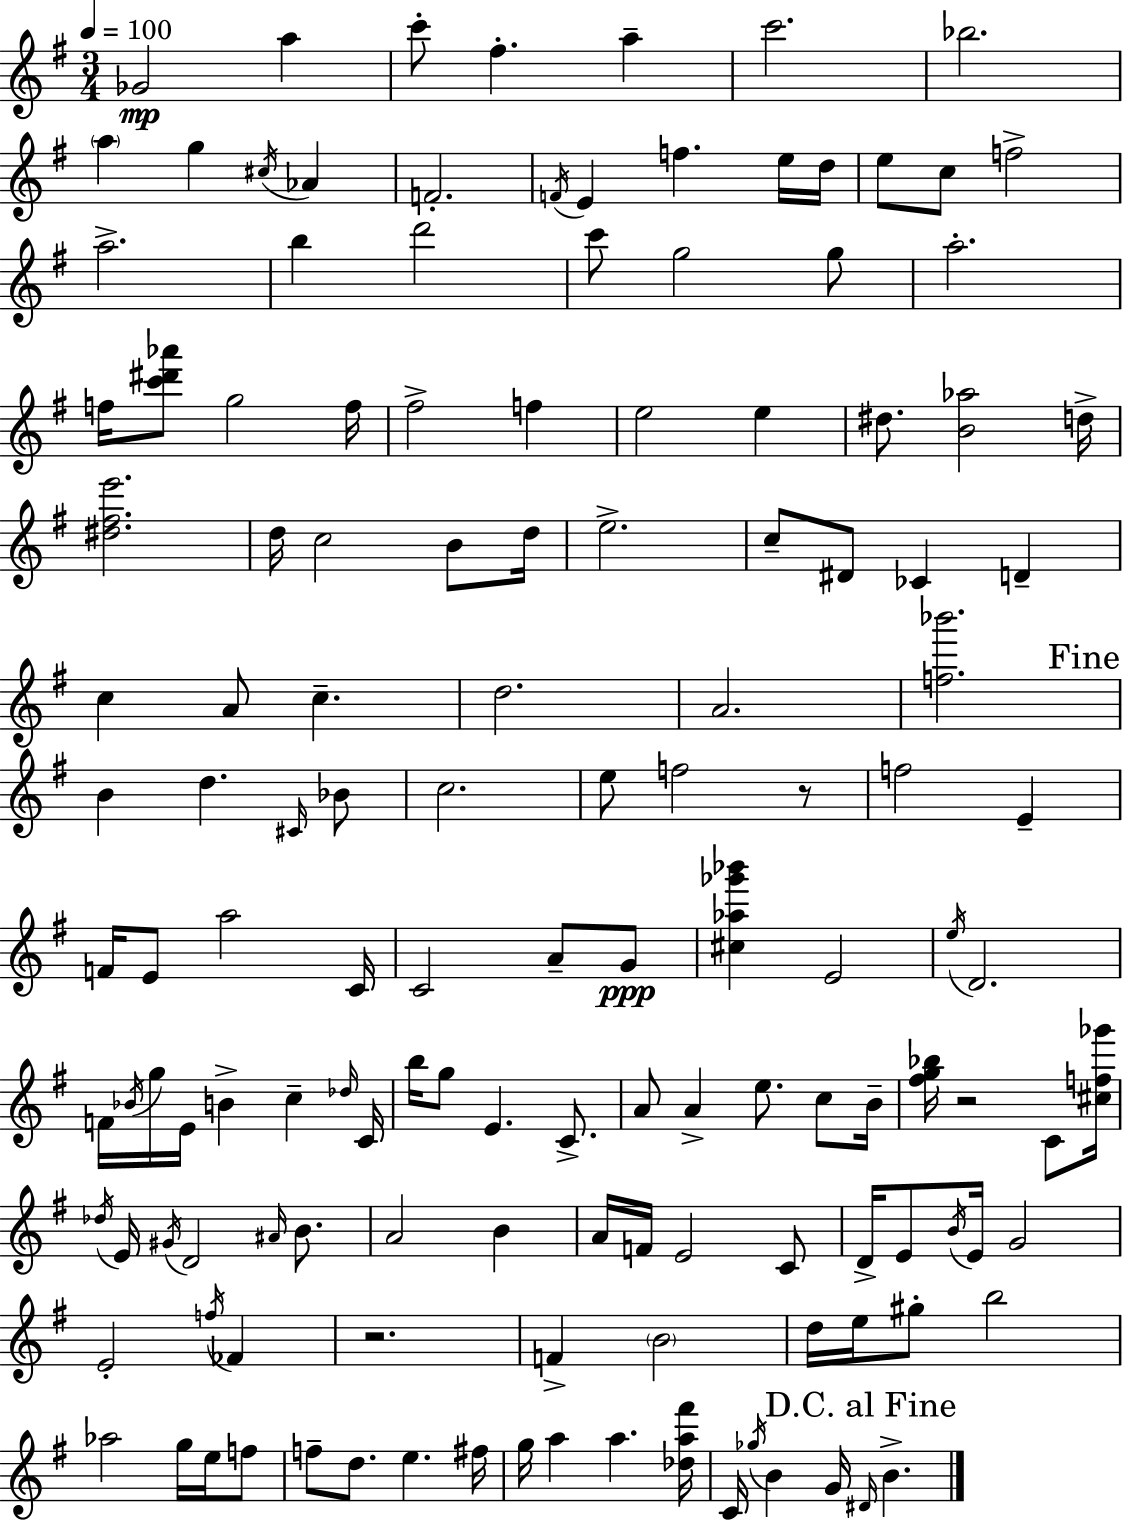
{
  \clef treble
  \numericTimeSignature
  \time 3/4
  \key g \major
  \tempo 4 = 100
  ges'2\mp a''4 | c'''8-. fis''4.-. a''4-- | c'''2. | bes''2. | \break \parenthesize a''4 g''4 \acciaccatura { cis''16 } aes'4 | f'2.-. | \acciaccatura { f'16 } e'4 f''4. e''16 d''16 | e''8 c''8 f''2-> | \break a''2.-> | b''4 d'''2 | c'''8 g''2 g''8 | a''2.-. | \break f''16 <c''' dis''' aes'''>8 g''2 f''16 | fis''2-> f''4 | e''2 e''4 | dis''8. <b' aes''>2 d''16-> | \break <dis'' fis'' e'''>2. | d''16 c''2 b'8 d''16 | e''2.-> | c''8-- dis'8 ces'4 d'4-- | \break c''4 a'8 c''4.-- | d''2. | a'2. | <f'' bes'''>2. | \break \once \override Score.RehearsalMark.break-visibility = #begin-of-line-invisible \once \override Score.RehearsalMark.self-alignment-X = #RIGHT \mark "Fine" b'4 d''4. \grace { cis'16 } bes'8 | c''2. | e''8 f''2 r8 | f''2 e'4-- | \break f'16 e'8 a''2 c'16 | c'2 a'8-- g'8\ppp | <cis'' aes'' ges''' bes'''>4 e'2 | \acciaccatura { e''16 } d'2. | \break f'16 \acciaccatura { bes'16 } g''16 e'16 b'4-> c''4-- \grace { des''16 } c'16 | b''16 g''8 e'4. c'8.-> | a'8 a'4-> e''8. c''8 b'16-- | <fis'' g'' bes''>16 r2 c'8 <cis'' f'' ges'''>16 | \break \acciaccatura { des''16 } e'16 \acciaccatura { gis'16 } d'2 \grace { ais'16 } b'8. | a'2 b'4 | a'16 f'16 e'2 c'8 | d'16-> e'8 \acciaccatura { b'16 } e'16 g'2 | \break e'2-. \acciaccatura { f''16 } fes'4 | r2. | f'4-> \parenthesize b'2 | d''16 e''16 gis''8-. b''2 | \break aes''2 g''16 e''16 f''8 | f''8-- d''8. e''4. fis''16 | g''16 a''4 a''4. <des'' a'' fis'''>16 | c'16 \acciaccatura { ges''16 } b'4 g'16 \grace { dis'16 } b'4.-> | \break \once \override Score.RehearsalMark.break-visibility = #begin-of-line-invisible \once \override Score.RehearsalMark.self-alignment-X = #RIGHT \mark "D.C. al Fine" \bar "|."
}